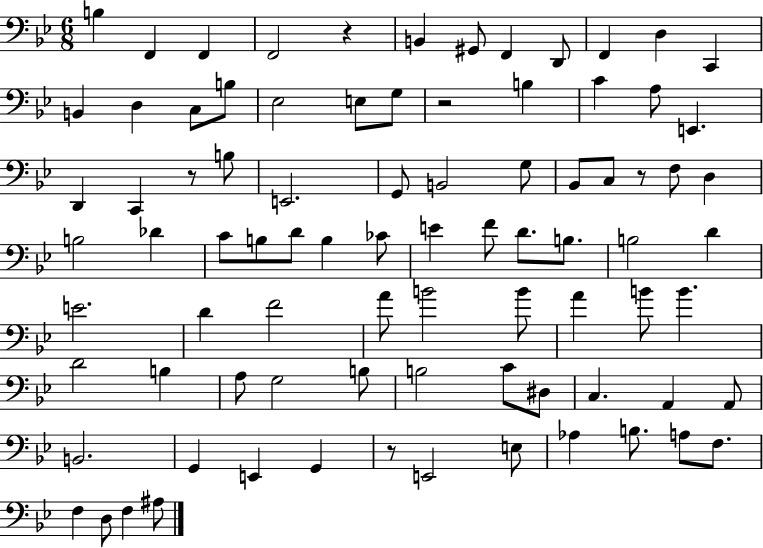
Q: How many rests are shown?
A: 5